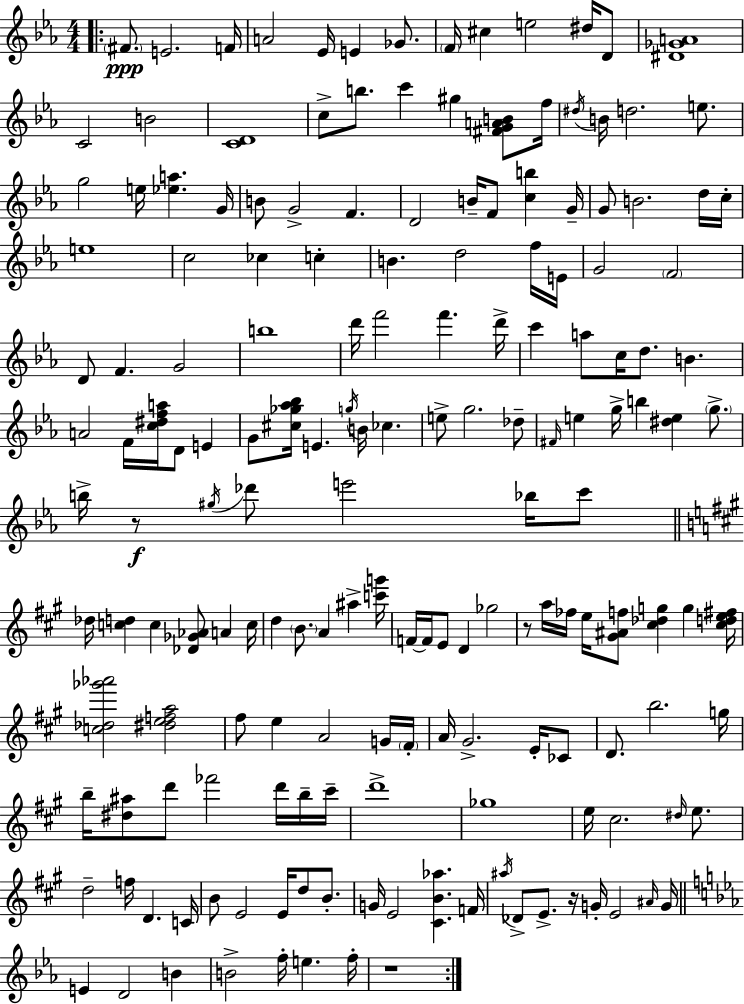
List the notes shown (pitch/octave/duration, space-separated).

F#4/e. E4/h. F4/s A4/h Eb4/s E4/q Gb4/e. F4/s C#5/q E5/h D#5/s D4/e [D#4,Gb4,A4]/w C4/h B4/h [C4,D4]/w C5/e B5/e. C6/q G#5/q [F#4,G4,A4,B4]/e F5/s {D#5/s} B4/s D5/h. E5/e. G5/h E5/s [Eb5,A5]/q. G4/s B4/e G4/h F4/q. D4/h B4/s F4/e [C5,B5]/q G4/s G4/e B4/h. D5/s C5/s E5/w C5/h Cb5/q C5/q B4/q. D5/h F5/s E4/s G4/h F4/h D4/e F4/q. G4/h B5/w D6/s F6/h F6/q. D6/s C6/q A5/e C5/s D5/e. B4/q. A4/h F4/s [C5,D#5,F5,A5]/s D4/e E4/q G4/e [C#5,Gb5,Ab5,Bb5]/s E4/q. {G5/s} B4/s Cb5/q. E5/e G5/h. Db5/e {F#4/s} E5/q G5/s B5/q [D#5,E5]/q G5/e. B5/s R/e {G#5/s} Db6/e E6/h Bb5/s C6/e Db5/s [C5,D5]/q C5/q [Db4,Gb4,Ab4]/e A4/q C5/s D5/q B4/e. A4/q A#5/q [C6,G6]/s F4/s F4/s E4/e D4/q Gb5/h R/e A5/s Fb5/s E5/s [G#4,A#4,F5]/e [C#5,Db5,G5]/q G5/q [C#5,D5,E5,F#5]/s [C5,Db5,Gb6,Ab6]/h [D#5,E5,F5,A5]/h F#5/e E5/q A4/h G4/s F#4/s A4/s G#4/h. E4/s Cb4/e D4/e. B5/h. G5/s B5/s [D#5,A#5]/e D6/e Fb6/h D6/s B5/s C#6/s D6/w Gb5/w E5/s C#5/h. {D#5/s} E5/e. D5/h F5/s D4/q. C4/s B4/e E4/h E4/s D5/e B4/e. G4/s E4/h [C#4,B4,Ab5]/q. F4/s {A#5/s} Db4/e E4/e. R/s G4/s E4/h {A#4/s} G4/s E4/q D4/h B4/q B4/h F5/s E5/q. F5/s R/w